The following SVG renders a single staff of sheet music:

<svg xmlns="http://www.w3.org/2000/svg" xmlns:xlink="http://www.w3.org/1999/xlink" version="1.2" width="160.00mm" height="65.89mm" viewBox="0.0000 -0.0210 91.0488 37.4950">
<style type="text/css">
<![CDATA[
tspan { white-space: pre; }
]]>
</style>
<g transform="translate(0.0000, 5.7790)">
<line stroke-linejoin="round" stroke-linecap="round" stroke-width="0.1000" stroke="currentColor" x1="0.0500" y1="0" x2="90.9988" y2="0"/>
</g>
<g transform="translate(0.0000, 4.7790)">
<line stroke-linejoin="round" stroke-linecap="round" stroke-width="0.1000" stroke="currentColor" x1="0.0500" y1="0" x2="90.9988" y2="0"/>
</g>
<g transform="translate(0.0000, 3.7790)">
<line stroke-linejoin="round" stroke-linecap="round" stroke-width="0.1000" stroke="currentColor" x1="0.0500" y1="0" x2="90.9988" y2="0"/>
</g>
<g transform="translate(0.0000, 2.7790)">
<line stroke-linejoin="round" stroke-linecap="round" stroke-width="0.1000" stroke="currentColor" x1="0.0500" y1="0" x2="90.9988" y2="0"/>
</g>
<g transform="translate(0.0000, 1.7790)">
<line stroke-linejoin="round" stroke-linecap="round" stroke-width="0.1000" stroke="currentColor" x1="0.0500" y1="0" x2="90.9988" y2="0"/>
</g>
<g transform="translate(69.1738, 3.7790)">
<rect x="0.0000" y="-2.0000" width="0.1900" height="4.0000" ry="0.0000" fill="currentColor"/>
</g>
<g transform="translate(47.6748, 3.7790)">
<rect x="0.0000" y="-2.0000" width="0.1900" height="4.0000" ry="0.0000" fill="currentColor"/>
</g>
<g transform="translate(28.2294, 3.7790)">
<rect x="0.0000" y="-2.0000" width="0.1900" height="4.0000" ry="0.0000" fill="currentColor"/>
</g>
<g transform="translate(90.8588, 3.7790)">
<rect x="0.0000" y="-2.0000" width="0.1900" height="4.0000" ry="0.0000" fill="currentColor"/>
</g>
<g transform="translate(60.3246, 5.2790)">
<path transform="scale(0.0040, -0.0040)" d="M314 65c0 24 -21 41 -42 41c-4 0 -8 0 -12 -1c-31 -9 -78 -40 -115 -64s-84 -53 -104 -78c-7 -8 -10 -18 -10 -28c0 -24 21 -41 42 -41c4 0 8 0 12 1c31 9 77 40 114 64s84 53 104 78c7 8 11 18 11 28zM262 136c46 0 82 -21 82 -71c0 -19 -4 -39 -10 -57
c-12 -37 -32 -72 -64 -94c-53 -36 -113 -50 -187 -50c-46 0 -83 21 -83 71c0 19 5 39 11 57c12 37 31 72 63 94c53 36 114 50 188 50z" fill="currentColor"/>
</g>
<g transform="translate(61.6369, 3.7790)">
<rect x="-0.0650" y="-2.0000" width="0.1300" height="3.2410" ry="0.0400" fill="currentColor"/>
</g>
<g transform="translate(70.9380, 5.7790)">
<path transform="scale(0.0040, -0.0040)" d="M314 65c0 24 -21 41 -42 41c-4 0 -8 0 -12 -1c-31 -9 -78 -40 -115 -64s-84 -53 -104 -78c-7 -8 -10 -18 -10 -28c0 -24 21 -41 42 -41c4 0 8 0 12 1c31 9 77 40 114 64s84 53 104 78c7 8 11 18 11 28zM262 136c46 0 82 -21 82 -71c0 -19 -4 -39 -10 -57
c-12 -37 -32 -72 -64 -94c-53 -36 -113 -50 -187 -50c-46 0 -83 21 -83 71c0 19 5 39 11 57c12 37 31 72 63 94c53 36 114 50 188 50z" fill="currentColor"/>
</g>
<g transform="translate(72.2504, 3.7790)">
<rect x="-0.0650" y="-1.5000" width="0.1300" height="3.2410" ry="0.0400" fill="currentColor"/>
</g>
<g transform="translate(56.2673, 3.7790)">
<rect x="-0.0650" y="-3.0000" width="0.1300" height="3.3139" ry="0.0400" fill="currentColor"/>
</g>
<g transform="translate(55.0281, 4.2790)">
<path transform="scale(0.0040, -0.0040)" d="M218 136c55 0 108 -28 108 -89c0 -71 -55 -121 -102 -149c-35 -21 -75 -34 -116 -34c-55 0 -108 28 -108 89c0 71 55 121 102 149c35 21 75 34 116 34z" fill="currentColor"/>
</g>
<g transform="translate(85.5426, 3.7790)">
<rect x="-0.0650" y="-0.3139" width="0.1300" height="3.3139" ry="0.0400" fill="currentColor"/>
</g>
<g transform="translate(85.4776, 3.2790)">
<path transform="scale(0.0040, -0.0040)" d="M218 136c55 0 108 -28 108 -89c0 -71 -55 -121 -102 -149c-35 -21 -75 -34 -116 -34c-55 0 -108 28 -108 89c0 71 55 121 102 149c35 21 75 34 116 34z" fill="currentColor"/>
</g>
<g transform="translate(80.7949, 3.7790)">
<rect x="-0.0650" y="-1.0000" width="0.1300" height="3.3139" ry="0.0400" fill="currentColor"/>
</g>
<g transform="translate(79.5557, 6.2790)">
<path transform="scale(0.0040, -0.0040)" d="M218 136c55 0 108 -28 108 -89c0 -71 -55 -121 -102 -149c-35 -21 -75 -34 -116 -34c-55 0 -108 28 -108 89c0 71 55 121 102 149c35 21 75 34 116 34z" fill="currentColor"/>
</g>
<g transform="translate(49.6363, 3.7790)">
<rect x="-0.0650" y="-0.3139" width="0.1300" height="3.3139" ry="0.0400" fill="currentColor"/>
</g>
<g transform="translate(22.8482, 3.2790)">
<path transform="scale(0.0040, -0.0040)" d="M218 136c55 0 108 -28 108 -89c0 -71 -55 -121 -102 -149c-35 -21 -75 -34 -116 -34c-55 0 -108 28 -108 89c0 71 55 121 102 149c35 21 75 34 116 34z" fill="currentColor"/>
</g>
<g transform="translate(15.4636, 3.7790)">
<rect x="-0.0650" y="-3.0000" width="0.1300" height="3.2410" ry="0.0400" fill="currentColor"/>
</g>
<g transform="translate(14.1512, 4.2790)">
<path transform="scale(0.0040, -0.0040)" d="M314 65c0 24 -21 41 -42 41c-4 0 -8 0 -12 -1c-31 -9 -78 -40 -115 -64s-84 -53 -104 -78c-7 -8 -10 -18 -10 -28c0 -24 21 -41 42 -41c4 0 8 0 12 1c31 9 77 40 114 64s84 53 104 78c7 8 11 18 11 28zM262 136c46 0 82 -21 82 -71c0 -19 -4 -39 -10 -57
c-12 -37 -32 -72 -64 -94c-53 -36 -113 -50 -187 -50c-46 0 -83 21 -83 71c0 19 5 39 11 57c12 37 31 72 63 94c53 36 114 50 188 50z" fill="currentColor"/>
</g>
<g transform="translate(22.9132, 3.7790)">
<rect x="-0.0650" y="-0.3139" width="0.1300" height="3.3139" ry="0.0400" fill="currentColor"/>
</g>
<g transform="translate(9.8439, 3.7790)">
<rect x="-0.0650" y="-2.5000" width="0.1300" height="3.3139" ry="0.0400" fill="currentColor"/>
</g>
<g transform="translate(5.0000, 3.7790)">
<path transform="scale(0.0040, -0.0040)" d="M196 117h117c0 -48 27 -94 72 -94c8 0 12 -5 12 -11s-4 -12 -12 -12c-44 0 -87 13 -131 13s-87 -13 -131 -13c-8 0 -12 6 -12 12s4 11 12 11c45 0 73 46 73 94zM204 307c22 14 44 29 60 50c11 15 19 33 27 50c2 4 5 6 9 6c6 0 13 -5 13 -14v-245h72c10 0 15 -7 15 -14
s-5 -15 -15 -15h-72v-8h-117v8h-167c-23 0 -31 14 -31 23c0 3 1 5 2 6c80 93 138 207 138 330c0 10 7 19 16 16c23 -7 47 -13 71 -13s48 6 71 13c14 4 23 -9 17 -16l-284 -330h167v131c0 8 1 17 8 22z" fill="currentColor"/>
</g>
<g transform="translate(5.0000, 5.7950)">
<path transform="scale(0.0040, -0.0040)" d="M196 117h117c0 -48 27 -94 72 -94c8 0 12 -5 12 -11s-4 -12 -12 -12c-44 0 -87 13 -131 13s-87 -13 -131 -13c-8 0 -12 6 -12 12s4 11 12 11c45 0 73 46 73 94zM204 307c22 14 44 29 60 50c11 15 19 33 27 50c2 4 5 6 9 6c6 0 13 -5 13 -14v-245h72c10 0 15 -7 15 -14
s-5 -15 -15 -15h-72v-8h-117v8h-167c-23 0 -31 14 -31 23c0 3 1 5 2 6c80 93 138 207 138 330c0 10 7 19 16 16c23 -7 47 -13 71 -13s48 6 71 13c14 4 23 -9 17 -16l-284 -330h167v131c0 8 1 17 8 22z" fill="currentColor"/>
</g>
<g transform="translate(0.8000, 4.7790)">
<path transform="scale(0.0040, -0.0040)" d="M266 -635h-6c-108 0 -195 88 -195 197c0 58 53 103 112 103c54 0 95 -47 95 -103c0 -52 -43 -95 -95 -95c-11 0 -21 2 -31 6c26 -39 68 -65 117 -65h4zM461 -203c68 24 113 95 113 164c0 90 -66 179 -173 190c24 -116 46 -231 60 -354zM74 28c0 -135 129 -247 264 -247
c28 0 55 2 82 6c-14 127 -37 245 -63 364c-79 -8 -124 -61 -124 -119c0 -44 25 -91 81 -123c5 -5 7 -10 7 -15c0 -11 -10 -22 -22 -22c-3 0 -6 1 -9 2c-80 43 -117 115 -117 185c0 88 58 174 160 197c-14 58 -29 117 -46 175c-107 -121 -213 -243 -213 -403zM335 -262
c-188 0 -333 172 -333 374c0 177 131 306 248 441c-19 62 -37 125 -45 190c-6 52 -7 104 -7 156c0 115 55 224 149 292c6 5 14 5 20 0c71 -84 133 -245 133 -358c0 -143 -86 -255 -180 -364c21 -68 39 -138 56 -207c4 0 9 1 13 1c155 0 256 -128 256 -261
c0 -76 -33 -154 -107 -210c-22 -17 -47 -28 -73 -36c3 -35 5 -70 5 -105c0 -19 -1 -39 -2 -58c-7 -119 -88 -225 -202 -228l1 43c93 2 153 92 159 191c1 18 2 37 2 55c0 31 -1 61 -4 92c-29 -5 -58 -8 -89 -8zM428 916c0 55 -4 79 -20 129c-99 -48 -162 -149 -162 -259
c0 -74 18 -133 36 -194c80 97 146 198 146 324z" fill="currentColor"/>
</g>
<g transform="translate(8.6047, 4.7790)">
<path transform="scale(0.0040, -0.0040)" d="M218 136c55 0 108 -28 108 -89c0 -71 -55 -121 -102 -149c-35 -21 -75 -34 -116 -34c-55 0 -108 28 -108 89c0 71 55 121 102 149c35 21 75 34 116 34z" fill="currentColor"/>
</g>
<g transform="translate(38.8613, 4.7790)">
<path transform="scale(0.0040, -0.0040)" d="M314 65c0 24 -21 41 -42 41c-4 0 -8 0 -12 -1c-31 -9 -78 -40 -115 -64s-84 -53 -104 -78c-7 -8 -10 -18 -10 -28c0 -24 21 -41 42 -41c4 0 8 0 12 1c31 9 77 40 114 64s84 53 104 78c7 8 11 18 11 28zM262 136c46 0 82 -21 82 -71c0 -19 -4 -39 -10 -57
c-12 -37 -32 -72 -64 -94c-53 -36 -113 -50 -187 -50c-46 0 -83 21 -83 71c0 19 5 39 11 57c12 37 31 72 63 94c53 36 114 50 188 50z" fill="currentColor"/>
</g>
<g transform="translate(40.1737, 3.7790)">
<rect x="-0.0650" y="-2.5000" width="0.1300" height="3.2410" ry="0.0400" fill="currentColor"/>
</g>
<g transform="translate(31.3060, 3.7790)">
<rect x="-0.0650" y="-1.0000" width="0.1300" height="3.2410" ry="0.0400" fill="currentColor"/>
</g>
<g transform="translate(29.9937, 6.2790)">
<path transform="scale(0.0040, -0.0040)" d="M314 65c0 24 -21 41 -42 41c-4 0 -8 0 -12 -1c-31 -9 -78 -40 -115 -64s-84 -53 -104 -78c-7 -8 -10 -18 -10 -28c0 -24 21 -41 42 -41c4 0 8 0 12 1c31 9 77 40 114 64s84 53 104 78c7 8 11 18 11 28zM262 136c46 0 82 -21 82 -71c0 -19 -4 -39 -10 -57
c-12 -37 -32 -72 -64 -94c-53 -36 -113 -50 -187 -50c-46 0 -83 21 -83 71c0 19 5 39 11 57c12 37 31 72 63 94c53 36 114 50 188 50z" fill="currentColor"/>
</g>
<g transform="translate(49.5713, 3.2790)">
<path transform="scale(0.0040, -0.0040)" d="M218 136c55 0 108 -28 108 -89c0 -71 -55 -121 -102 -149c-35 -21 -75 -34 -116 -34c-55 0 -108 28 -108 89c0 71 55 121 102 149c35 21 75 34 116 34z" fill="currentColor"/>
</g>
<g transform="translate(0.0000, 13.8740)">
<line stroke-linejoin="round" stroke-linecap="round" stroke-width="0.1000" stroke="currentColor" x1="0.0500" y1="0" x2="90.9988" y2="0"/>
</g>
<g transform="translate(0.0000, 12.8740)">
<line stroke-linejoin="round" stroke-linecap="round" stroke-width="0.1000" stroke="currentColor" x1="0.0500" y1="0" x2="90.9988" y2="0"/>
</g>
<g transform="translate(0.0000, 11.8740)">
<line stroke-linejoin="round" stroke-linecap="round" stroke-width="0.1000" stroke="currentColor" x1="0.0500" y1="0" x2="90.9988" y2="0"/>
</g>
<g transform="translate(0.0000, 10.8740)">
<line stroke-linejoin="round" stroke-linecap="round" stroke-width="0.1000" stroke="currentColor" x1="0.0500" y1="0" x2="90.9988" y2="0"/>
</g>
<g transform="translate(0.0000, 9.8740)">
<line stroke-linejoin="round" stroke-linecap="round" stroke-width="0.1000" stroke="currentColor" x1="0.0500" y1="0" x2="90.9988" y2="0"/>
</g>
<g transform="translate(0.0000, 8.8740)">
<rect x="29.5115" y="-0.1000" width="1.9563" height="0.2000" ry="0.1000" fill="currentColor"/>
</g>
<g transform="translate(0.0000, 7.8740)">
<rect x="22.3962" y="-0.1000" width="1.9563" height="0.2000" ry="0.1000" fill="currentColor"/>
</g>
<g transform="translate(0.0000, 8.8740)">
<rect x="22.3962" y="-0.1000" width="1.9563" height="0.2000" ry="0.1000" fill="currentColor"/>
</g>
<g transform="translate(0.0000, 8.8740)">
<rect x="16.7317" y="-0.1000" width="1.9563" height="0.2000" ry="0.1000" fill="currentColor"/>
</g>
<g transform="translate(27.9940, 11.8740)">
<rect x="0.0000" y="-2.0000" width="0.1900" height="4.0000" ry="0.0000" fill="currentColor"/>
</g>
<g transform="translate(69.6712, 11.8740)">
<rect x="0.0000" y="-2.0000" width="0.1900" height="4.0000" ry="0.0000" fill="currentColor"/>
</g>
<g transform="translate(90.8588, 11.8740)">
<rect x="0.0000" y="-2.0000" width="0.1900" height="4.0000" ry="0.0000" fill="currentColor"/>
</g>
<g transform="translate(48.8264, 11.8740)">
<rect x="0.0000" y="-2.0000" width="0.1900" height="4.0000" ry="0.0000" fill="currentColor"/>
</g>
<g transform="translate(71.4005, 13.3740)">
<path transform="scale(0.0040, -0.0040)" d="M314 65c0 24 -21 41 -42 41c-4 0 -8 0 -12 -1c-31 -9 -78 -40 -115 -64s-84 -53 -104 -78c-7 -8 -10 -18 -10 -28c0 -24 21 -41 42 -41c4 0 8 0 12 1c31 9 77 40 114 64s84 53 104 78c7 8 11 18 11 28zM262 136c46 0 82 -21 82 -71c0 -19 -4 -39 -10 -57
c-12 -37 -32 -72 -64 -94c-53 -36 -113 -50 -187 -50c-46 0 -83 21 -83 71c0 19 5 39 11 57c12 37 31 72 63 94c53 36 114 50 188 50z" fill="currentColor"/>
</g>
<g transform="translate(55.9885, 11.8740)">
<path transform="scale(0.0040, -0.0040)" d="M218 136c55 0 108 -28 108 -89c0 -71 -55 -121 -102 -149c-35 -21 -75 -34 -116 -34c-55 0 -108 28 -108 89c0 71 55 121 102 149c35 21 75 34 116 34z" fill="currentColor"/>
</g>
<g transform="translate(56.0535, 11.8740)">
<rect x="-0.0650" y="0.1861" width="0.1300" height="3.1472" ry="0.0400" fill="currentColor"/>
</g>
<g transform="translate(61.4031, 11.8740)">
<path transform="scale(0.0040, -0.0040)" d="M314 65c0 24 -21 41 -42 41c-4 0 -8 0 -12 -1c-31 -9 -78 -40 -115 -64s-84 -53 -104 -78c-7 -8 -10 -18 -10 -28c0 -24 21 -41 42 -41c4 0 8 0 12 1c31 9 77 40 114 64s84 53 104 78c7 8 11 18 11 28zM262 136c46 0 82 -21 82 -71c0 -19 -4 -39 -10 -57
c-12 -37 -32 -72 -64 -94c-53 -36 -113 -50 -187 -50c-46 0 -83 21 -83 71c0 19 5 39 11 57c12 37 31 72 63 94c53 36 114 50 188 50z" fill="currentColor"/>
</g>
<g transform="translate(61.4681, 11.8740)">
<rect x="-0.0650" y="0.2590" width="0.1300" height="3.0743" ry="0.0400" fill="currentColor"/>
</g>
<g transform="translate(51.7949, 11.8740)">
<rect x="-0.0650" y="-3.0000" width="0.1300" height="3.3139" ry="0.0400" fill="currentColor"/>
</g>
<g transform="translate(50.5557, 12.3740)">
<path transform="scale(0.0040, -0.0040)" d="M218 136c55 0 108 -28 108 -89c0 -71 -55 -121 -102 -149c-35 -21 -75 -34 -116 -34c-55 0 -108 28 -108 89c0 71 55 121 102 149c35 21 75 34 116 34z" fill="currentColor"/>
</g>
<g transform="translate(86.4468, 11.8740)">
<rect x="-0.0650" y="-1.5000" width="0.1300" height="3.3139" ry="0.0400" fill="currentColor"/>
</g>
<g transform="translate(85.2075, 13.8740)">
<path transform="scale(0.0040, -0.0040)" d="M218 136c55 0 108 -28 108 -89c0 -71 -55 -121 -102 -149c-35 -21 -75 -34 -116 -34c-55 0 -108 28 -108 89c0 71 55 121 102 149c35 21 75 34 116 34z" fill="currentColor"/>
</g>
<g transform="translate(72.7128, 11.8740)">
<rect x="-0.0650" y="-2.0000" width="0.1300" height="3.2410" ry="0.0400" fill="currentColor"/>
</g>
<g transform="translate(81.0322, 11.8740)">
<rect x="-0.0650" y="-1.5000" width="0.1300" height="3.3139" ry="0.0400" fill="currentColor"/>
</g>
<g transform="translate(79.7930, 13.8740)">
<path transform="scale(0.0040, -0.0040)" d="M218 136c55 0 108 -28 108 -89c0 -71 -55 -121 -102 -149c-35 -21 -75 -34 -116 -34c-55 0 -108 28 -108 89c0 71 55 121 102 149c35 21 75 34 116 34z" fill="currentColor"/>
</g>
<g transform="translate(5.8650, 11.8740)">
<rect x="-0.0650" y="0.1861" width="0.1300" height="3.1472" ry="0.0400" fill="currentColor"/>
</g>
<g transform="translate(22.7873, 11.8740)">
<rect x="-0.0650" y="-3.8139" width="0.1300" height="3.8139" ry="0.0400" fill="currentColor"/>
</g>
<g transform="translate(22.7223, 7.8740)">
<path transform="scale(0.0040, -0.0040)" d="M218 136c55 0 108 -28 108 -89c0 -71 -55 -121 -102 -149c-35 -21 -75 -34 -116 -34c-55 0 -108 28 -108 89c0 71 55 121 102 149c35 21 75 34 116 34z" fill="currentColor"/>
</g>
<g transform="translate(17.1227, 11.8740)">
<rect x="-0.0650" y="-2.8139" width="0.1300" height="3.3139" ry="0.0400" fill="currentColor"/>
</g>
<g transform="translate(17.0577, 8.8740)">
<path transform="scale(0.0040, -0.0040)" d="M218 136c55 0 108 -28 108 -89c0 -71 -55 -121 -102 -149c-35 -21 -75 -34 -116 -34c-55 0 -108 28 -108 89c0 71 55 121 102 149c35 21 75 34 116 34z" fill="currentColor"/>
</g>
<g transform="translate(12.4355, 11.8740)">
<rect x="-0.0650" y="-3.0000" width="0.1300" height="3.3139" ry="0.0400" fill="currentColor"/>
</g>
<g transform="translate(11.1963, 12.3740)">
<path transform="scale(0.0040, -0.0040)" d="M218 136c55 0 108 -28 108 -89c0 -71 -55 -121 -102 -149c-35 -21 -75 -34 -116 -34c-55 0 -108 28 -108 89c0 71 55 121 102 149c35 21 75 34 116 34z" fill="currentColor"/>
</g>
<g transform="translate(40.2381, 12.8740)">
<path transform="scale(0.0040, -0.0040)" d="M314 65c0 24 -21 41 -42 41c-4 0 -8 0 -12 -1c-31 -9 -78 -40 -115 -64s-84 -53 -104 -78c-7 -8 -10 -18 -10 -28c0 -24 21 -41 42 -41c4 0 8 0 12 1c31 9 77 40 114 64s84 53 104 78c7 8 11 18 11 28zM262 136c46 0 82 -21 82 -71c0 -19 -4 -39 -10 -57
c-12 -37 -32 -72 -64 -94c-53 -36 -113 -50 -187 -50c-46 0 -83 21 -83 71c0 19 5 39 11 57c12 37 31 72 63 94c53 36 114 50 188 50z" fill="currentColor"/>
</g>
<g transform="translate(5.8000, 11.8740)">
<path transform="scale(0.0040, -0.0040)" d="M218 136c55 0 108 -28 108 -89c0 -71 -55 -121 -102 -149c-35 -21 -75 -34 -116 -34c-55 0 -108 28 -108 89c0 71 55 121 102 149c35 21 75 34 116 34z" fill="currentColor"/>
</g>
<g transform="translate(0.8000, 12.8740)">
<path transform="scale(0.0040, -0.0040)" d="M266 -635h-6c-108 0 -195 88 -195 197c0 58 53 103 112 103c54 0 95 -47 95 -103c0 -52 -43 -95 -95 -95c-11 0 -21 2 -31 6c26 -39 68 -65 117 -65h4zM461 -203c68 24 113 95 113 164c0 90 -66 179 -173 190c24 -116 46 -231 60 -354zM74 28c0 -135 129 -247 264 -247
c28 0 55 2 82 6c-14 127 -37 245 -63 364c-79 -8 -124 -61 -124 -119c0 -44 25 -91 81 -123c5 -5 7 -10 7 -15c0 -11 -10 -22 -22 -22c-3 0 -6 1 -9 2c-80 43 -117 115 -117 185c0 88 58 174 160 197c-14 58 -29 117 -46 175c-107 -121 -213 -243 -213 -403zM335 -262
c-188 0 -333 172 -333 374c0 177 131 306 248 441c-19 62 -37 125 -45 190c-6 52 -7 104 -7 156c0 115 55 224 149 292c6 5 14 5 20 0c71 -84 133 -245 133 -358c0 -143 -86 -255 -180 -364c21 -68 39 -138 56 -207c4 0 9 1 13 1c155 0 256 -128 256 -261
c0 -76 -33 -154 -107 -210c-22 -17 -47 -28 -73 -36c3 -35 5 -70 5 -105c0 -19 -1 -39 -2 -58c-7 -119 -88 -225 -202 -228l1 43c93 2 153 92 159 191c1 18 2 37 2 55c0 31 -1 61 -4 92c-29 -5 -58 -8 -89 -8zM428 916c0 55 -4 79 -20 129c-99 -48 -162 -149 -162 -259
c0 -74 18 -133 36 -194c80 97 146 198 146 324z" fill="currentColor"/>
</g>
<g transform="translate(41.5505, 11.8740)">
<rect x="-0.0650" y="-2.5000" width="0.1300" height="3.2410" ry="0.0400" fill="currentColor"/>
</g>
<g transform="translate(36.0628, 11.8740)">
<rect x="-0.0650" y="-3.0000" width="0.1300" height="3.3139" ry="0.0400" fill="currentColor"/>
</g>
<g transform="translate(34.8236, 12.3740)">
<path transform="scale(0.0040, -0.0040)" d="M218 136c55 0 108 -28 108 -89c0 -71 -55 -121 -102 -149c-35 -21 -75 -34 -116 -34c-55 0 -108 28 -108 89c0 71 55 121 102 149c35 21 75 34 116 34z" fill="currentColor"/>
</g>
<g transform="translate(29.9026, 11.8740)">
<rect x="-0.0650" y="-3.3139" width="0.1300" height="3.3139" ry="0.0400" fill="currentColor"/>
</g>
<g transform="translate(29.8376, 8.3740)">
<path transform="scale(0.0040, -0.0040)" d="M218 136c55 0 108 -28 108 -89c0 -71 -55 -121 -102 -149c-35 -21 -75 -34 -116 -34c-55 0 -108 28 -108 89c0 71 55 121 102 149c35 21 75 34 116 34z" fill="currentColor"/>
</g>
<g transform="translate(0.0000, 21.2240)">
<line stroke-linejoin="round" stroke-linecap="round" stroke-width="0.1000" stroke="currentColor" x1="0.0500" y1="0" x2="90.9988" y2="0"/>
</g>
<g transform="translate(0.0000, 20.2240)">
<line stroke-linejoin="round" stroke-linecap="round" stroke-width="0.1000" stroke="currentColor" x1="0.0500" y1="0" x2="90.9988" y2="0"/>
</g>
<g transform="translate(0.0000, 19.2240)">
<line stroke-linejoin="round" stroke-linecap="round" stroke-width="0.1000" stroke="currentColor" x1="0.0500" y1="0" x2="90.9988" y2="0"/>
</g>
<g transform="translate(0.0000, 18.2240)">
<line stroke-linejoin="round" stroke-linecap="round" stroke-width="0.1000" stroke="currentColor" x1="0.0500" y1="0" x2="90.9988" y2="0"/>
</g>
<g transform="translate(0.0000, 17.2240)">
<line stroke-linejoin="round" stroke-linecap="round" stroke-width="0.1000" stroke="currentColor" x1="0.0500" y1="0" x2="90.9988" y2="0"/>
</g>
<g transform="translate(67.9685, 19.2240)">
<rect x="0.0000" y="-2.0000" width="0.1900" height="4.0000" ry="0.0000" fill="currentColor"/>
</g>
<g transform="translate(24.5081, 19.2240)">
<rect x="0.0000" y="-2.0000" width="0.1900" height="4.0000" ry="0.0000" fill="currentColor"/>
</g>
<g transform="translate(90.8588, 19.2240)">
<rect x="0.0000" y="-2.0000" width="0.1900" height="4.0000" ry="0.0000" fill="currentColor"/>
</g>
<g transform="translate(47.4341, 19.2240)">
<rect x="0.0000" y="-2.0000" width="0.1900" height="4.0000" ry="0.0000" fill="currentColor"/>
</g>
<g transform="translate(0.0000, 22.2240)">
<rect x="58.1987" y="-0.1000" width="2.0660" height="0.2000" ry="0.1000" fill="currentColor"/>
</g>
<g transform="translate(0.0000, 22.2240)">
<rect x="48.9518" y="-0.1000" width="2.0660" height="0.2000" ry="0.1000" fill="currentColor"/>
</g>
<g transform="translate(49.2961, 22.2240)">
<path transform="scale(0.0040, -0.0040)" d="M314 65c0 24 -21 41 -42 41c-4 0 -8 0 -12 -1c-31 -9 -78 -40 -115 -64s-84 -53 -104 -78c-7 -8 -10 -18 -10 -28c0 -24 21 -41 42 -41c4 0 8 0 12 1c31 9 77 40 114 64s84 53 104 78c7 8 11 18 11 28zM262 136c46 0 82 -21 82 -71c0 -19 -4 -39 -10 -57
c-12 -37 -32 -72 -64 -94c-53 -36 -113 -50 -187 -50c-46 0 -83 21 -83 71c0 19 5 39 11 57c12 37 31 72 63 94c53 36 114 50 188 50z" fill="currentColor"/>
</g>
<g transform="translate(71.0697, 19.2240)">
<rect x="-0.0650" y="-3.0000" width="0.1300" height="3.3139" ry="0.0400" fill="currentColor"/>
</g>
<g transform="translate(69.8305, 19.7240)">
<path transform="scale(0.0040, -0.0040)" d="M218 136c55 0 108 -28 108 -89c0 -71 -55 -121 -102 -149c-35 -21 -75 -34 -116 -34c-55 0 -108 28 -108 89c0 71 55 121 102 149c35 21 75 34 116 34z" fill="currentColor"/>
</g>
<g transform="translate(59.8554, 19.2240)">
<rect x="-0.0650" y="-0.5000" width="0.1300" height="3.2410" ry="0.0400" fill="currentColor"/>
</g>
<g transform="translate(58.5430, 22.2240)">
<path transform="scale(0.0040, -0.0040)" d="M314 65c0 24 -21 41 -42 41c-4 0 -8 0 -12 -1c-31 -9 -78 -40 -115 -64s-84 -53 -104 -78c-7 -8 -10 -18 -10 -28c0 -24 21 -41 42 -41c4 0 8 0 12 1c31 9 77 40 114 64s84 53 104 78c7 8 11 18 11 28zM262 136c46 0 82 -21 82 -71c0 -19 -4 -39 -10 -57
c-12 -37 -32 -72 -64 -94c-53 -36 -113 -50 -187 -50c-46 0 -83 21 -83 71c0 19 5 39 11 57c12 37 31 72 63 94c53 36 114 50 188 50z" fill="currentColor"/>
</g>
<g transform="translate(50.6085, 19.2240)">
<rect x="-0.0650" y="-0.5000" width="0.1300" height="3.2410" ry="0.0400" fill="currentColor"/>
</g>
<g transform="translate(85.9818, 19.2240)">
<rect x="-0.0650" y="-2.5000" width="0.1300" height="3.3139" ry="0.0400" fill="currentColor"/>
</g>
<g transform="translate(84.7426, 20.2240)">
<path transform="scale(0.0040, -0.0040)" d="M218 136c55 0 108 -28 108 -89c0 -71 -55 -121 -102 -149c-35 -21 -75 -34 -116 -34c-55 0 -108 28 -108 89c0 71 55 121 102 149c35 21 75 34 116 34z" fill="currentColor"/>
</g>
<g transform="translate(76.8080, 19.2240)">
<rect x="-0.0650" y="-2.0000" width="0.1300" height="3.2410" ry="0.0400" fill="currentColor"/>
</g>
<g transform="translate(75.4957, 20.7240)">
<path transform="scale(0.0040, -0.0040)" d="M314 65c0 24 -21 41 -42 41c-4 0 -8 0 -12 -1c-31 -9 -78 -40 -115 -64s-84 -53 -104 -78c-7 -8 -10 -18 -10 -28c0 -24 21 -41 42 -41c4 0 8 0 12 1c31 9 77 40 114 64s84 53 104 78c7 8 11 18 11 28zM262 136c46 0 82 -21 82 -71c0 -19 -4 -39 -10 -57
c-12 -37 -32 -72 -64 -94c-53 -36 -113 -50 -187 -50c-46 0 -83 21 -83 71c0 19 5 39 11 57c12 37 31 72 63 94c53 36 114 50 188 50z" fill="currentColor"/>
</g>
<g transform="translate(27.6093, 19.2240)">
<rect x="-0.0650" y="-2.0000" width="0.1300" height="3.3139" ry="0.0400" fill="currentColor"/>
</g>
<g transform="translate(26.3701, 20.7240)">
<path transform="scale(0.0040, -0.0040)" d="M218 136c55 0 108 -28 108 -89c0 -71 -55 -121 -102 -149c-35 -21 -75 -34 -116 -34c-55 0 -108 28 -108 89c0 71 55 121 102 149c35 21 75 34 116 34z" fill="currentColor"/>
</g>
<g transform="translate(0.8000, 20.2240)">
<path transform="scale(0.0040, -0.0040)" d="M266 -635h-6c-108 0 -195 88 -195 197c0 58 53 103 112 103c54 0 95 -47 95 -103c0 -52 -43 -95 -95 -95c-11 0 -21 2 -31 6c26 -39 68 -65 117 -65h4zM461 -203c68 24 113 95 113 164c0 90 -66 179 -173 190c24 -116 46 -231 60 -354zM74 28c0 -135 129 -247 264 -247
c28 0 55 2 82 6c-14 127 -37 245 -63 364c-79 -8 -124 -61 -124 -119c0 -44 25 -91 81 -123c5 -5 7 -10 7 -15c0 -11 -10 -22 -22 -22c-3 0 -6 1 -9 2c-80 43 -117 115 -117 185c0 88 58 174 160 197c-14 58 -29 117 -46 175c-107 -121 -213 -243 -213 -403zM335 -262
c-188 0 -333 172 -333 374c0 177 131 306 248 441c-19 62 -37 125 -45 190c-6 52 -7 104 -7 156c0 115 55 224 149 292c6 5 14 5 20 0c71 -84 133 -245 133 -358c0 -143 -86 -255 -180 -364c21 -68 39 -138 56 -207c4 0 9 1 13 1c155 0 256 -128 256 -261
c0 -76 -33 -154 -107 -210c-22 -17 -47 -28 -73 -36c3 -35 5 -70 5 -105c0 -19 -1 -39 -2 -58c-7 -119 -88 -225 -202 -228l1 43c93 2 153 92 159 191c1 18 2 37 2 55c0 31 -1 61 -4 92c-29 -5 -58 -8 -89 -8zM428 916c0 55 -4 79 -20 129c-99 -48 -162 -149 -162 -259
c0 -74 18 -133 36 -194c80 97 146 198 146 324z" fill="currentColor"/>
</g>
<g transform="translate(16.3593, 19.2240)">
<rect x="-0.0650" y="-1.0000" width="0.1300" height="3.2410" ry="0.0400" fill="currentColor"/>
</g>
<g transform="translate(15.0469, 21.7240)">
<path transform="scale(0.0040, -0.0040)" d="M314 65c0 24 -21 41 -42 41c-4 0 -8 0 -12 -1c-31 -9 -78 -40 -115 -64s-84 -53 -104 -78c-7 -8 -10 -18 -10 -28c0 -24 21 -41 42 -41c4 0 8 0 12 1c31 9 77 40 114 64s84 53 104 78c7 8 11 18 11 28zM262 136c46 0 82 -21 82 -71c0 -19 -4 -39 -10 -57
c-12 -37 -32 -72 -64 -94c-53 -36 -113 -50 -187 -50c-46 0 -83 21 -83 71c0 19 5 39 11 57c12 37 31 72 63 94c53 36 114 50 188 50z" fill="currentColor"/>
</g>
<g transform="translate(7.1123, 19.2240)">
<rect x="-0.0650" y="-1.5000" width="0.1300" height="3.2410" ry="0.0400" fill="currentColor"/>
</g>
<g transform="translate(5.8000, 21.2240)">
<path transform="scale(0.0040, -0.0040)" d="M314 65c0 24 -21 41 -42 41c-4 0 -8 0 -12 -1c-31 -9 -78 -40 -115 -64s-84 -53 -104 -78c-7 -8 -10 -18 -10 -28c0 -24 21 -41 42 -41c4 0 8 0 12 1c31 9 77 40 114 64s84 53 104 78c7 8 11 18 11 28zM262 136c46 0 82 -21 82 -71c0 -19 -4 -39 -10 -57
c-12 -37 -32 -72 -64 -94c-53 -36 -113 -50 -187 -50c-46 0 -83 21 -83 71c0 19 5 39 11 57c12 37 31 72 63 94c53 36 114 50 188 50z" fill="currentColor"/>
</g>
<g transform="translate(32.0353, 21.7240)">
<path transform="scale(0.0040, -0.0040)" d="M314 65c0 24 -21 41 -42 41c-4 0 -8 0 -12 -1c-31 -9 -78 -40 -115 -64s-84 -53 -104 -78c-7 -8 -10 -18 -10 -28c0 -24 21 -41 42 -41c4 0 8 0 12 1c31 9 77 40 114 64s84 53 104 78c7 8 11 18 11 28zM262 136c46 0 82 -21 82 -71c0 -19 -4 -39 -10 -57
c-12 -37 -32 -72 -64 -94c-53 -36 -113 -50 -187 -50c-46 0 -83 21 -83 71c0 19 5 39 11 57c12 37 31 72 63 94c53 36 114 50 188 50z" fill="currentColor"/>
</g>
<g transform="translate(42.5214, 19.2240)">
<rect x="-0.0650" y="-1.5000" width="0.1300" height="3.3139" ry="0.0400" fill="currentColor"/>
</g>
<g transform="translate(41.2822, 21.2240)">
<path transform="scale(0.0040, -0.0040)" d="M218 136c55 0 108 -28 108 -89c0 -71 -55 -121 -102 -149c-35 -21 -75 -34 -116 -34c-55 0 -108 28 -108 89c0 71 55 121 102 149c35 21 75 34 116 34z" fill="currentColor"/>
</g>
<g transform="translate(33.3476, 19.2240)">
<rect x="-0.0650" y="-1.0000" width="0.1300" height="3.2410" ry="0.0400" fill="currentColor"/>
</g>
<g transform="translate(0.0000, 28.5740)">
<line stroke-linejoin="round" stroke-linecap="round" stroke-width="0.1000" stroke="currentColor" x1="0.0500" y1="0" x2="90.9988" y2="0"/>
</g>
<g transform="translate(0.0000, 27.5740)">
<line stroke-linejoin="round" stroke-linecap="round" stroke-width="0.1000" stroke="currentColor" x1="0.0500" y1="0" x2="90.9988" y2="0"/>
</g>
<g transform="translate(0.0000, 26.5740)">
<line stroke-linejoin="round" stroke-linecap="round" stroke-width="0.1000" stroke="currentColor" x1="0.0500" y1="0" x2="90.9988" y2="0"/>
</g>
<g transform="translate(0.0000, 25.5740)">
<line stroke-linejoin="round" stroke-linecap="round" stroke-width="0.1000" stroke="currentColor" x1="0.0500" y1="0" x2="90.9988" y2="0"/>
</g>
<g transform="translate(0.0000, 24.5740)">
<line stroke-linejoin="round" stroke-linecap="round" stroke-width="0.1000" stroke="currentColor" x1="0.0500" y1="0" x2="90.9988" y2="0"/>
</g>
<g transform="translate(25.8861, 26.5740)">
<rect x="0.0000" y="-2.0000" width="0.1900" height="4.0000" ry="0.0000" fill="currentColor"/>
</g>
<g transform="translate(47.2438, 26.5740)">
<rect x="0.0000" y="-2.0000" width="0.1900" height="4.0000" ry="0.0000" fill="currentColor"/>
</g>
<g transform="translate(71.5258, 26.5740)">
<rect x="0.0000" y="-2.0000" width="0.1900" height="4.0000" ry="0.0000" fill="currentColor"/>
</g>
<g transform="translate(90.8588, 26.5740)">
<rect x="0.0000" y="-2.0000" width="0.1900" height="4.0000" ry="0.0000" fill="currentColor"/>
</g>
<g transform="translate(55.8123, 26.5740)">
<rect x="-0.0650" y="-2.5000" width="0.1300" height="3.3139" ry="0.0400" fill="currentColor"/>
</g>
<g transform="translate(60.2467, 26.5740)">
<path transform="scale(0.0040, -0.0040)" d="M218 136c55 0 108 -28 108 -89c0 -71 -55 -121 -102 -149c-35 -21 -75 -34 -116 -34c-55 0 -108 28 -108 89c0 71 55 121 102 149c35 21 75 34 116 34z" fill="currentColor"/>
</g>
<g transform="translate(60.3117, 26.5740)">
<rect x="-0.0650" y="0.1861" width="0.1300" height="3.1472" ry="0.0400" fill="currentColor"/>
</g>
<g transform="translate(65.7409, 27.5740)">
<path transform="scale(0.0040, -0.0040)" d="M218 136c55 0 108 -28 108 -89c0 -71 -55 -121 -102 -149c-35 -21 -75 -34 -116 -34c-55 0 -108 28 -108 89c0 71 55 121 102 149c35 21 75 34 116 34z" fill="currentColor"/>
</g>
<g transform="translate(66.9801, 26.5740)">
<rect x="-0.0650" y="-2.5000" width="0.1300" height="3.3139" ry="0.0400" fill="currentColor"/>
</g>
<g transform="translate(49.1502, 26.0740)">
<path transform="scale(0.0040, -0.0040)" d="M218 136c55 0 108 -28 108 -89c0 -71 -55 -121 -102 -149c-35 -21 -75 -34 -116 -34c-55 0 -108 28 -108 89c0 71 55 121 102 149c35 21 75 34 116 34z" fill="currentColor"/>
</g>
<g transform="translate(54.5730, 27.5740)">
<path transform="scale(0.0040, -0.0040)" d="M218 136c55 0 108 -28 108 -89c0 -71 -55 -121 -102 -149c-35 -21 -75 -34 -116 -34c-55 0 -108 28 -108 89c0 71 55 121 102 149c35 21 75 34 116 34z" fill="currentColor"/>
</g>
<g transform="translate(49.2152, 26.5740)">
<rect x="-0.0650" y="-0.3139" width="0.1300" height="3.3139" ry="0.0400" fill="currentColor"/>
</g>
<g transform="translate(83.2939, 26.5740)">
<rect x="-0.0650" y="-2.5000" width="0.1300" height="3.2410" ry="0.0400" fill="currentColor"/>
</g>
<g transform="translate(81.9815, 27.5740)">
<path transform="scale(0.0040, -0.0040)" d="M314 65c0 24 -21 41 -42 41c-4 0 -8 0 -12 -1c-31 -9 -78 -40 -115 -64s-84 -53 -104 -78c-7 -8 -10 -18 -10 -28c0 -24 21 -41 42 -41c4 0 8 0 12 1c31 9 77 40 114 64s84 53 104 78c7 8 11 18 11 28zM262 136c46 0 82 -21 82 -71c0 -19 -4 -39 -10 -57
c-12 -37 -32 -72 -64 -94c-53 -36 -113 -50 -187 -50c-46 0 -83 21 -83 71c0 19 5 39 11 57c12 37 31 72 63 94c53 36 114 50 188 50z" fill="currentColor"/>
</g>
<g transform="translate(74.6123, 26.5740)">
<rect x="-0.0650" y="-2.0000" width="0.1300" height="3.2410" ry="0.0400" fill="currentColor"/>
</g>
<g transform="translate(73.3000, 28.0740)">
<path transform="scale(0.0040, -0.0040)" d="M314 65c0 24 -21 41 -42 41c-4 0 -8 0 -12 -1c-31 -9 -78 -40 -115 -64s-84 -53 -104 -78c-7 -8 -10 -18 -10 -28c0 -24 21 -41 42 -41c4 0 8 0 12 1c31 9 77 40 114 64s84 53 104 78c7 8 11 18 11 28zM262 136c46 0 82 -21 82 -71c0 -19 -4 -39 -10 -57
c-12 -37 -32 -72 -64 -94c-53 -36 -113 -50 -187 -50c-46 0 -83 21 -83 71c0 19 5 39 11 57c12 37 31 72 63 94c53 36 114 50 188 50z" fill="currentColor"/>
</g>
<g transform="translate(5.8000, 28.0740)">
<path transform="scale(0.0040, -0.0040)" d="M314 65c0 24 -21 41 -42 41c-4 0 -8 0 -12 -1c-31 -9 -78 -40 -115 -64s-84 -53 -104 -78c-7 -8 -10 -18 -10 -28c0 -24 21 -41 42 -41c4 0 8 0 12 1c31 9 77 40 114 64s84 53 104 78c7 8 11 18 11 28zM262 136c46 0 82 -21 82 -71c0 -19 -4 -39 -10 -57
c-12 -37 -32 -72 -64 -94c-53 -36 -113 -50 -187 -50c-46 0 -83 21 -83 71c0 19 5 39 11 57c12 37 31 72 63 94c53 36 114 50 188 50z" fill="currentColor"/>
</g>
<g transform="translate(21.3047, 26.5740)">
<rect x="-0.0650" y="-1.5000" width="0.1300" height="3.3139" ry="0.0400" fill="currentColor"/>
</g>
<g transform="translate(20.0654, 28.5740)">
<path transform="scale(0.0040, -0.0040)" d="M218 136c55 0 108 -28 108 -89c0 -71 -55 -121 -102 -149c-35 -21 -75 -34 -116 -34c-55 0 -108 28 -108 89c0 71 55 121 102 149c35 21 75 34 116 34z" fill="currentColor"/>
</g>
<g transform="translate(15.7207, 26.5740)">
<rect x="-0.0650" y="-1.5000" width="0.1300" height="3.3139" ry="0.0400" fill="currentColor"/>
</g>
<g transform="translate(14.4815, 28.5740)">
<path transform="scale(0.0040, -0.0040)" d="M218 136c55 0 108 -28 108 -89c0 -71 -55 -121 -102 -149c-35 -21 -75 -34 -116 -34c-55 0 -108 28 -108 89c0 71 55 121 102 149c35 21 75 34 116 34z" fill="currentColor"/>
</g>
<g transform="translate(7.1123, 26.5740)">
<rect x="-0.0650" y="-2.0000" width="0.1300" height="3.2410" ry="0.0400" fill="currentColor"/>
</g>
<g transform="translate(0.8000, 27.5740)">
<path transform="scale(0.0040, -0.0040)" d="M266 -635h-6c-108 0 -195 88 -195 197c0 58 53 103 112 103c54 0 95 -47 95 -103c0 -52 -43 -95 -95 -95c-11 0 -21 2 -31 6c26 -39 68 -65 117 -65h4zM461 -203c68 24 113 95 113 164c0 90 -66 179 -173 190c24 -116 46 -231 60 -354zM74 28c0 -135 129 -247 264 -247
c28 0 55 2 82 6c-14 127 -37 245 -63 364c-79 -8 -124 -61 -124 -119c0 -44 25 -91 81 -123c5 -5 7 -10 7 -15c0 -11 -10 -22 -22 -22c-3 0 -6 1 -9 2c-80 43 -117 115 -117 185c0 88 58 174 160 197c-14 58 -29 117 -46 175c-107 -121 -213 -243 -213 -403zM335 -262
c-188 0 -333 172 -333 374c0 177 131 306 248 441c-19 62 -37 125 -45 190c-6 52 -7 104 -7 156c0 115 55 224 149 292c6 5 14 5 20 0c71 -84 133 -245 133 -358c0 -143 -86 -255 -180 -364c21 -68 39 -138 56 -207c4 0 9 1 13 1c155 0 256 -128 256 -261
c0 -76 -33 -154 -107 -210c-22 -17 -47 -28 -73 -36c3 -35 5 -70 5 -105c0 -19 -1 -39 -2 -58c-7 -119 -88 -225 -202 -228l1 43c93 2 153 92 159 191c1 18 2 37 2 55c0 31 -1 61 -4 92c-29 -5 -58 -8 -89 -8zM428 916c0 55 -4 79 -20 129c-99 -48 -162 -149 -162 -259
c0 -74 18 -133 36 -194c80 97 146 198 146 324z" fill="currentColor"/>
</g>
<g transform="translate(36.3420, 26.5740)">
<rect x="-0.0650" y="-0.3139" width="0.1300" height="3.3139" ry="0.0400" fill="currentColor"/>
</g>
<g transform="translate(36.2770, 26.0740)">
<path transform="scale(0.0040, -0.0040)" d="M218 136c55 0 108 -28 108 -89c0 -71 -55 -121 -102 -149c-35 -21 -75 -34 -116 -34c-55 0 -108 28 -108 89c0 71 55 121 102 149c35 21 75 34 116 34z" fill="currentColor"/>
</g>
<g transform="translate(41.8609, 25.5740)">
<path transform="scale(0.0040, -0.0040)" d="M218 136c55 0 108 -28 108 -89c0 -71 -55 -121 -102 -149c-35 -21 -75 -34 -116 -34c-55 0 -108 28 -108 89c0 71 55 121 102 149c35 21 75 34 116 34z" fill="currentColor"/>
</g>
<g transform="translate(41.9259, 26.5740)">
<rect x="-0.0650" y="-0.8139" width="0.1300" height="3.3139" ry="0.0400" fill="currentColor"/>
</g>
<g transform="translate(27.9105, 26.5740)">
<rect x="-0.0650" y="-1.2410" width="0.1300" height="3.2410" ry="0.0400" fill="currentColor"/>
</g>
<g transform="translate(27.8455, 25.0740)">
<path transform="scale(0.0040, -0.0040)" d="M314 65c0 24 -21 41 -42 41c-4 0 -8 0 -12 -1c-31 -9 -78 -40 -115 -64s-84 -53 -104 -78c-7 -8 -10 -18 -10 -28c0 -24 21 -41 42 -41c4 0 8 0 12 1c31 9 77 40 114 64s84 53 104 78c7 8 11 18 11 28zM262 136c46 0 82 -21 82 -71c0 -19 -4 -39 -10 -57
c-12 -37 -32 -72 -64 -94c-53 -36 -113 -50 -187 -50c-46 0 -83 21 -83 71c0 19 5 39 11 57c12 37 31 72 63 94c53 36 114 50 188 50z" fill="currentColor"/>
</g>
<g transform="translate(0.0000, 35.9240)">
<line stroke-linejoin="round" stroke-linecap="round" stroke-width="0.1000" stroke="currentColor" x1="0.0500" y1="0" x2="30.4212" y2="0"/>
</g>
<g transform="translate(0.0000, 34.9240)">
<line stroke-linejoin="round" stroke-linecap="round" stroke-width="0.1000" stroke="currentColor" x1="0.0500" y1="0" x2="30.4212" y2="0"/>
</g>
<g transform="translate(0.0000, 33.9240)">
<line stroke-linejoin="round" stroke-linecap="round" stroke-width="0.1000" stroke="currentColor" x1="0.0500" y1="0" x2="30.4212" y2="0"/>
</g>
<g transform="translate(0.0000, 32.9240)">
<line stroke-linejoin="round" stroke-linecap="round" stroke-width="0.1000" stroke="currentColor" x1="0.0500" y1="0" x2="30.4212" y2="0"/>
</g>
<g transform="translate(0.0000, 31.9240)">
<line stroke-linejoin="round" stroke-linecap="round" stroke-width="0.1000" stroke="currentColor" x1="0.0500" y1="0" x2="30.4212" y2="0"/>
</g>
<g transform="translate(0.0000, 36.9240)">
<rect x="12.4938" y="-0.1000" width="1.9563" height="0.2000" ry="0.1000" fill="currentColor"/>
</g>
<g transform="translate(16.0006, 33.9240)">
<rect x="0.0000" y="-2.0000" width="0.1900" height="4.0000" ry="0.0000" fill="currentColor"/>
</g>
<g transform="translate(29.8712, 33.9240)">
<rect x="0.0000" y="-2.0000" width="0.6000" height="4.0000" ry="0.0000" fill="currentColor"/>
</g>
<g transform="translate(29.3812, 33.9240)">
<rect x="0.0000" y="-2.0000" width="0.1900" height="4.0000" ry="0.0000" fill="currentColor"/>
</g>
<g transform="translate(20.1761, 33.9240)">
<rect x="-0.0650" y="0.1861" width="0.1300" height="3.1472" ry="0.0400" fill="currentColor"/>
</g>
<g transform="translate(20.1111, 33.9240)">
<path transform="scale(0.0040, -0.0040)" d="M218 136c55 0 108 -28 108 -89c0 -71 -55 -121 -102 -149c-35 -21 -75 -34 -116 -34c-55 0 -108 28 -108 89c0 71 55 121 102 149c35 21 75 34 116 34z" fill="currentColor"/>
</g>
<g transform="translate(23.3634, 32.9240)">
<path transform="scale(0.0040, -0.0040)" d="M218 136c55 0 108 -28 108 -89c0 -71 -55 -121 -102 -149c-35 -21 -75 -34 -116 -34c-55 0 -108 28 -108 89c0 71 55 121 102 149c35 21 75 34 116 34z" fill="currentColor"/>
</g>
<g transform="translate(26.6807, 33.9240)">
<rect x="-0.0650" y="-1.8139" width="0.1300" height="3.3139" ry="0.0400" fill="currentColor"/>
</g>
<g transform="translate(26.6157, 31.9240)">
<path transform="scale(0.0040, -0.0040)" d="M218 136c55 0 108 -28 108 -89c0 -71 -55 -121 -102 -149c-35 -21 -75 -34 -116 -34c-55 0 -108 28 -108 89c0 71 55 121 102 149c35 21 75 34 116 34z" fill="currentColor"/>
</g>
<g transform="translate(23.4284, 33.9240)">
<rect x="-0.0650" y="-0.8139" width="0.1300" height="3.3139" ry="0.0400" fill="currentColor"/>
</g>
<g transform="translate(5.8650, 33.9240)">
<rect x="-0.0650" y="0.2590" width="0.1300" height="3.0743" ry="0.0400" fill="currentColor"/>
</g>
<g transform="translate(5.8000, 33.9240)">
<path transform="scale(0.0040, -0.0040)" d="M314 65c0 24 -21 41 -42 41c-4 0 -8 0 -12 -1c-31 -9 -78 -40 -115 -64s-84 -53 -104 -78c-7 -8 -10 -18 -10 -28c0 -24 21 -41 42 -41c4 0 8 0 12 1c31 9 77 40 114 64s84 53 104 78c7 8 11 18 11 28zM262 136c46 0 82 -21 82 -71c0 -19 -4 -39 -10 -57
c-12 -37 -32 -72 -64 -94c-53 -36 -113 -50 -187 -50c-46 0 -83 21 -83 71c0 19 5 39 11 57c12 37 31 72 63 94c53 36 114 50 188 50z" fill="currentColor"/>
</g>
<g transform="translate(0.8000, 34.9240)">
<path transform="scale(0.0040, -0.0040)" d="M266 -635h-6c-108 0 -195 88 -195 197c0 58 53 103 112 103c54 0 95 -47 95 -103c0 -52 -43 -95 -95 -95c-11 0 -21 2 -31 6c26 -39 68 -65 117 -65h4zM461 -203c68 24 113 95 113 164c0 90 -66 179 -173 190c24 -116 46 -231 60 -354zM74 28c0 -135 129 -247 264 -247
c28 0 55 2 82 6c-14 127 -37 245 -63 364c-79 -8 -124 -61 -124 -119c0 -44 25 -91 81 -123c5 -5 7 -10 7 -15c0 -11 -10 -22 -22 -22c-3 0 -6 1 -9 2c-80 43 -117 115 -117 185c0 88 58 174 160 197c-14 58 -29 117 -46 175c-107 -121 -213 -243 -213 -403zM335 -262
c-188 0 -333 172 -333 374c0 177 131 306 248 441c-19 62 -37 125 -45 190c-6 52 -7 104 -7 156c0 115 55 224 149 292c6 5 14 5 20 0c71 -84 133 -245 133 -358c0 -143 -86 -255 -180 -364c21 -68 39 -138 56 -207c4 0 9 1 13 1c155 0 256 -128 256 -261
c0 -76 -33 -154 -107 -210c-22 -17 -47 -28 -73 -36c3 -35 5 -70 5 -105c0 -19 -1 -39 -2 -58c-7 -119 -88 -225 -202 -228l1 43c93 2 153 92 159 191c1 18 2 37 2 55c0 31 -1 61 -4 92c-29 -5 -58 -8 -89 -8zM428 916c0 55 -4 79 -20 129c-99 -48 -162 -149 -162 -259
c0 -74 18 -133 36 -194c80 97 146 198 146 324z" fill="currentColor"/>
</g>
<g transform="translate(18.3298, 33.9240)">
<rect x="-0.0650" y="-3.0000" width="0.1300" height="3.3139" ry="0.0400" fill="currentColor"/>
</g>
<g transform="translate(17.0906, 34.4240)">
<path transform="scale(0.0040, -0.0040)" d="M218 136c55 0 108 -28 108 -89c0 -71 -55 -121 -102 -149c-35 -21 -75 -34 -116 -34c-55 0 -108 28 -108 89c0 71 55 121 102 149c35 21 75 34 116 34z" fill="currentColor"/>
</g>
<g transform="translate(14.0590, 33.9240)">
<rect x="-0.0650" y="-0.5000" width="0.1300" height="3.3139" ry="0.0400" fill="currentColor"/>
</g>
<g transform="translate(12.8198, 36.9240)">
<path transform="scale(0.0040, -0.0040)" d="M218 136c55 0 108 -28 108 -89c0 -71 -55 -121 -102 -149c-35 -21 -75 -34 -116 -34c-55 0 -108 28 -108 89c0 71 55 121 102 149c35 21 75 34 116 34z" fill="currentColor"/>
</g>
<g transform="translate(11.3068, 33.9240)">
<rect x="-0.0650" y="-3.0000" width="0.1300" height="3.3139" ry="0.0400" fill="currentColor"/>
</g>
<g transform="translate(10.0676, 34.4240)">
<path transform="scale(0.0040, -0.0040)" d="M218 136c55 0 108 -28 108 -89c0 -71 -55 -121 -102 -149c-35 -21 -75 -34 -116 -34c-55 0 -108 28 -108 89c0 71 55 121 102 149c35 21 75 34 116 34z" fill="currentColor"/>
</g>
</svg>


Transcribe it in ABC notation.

X:1
T:
M:4/4
L:1/8
K:C
G2 A4 c2 | D4 G4 | c2 A2 F4 | E4 D2 c2 |
B2 A2 a2 c'2 | b2 A2 G4 | A2 B2 B4 | F4 E2 E2 |
E4 D4 | F2 D4 E2 | C4 C4 | A2 F4 G2 |
F4 E2 E2 | e4 c2 d2 | c2 G2 B2 G2 | F4 G4 |
B4 A2 C2 | A2 B2 d2 f2 |]